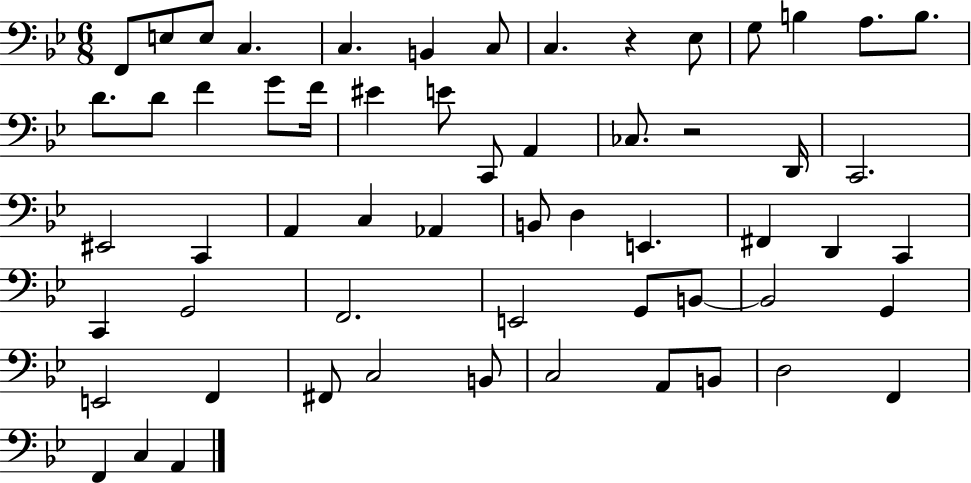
F2/e E3/e E3/e C3/q. C3/q. B2/q C3/e C3/q. R/q Eb3/e G3/e B3/q A3/e. B3/e. D4/e. D4/e F4/q G4/e F4/s E#4/q E4/e C2/e A2/q Cb3/e. R/h D2/s C2/h. E#2/h C2/q A2/q C3/q Ab2/q B2/e D3/q E2/q. F#2/q D2/q C2/q C2/q G2/h F2/h. E2/h G2/e B2/e B2/h G2/q E2/h F2/q F#2/e C3/h B2/e C3/h A2/e B2/e D3/h F2/q F2/q C3/q A2/q